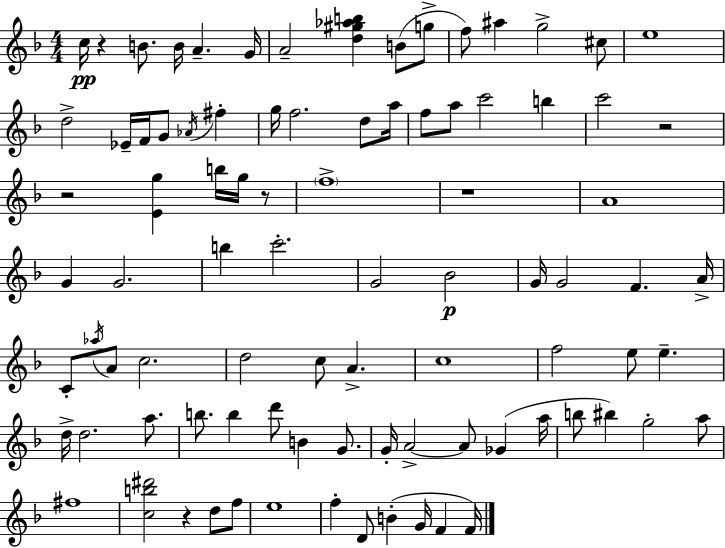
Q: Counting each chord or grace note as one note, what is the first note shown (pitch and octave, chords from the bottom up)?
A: C5